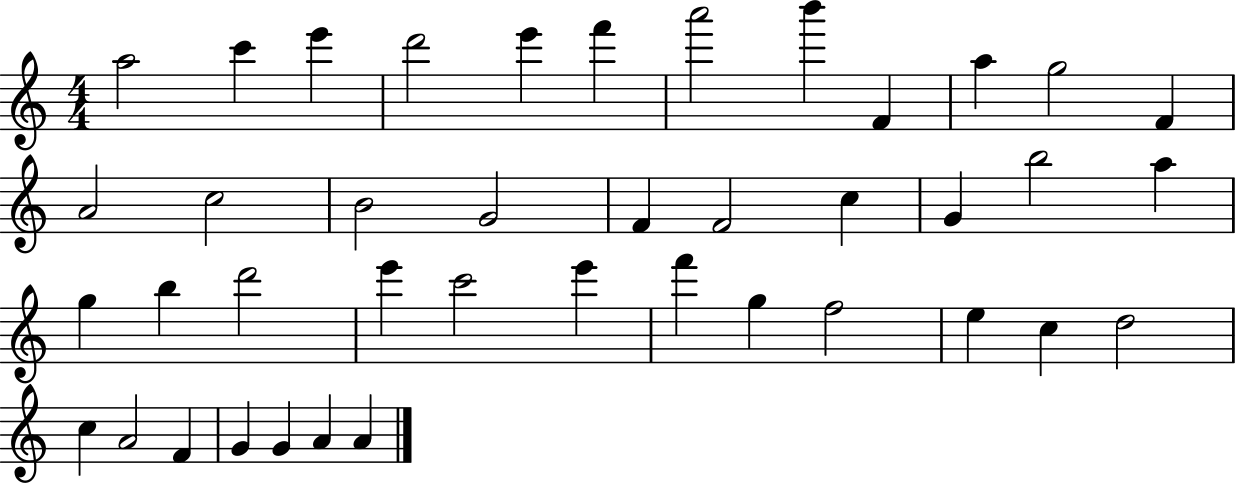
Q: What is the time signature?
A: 4/4